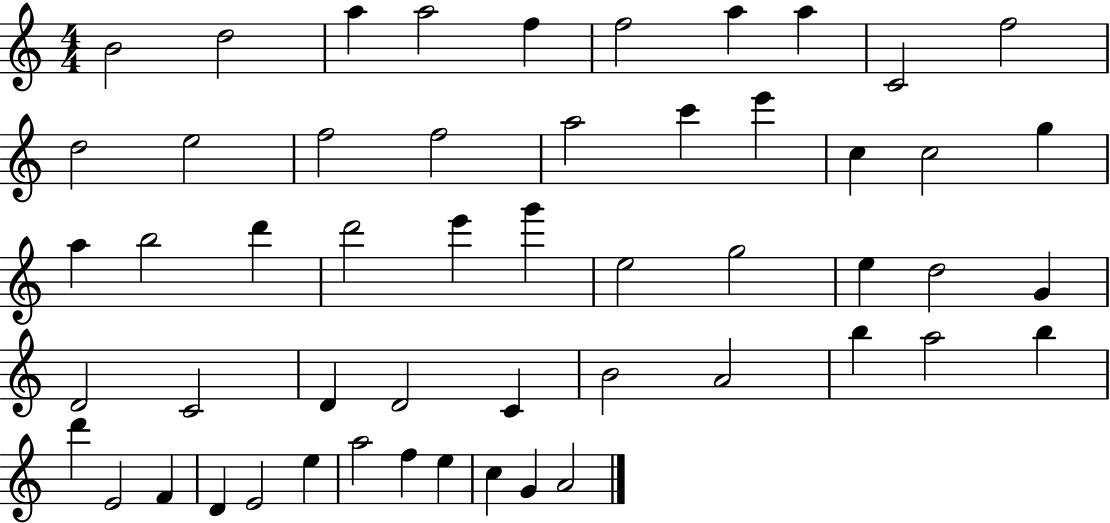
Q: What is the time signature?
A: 4/4